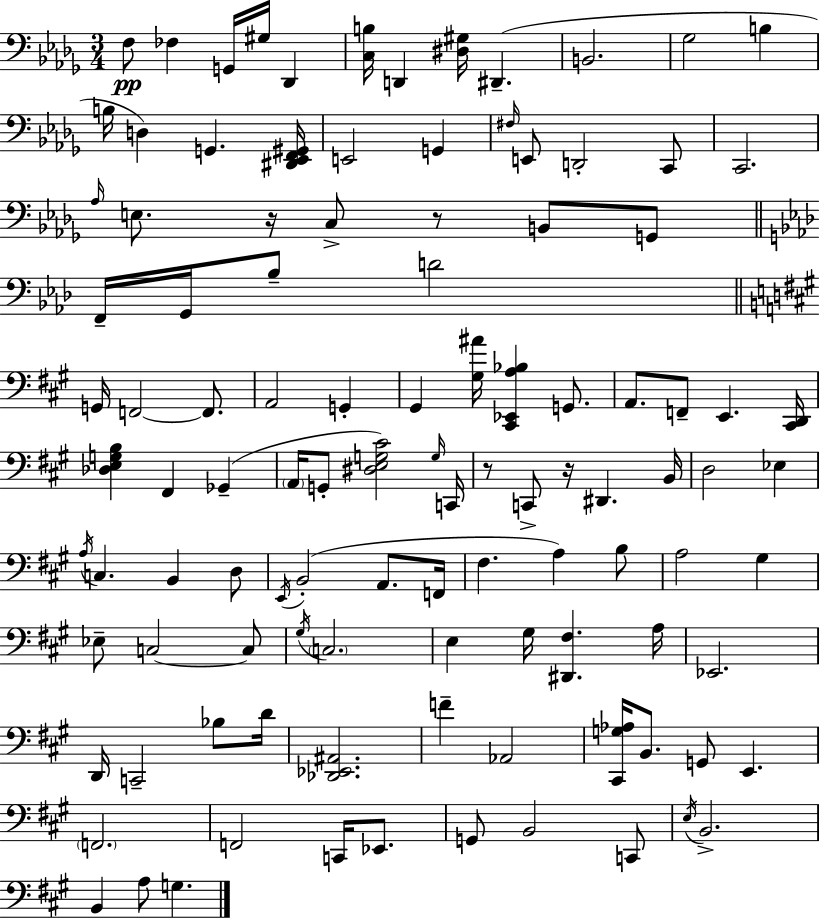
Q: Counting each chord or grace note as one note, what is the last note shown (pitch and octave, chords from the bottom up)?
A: G3